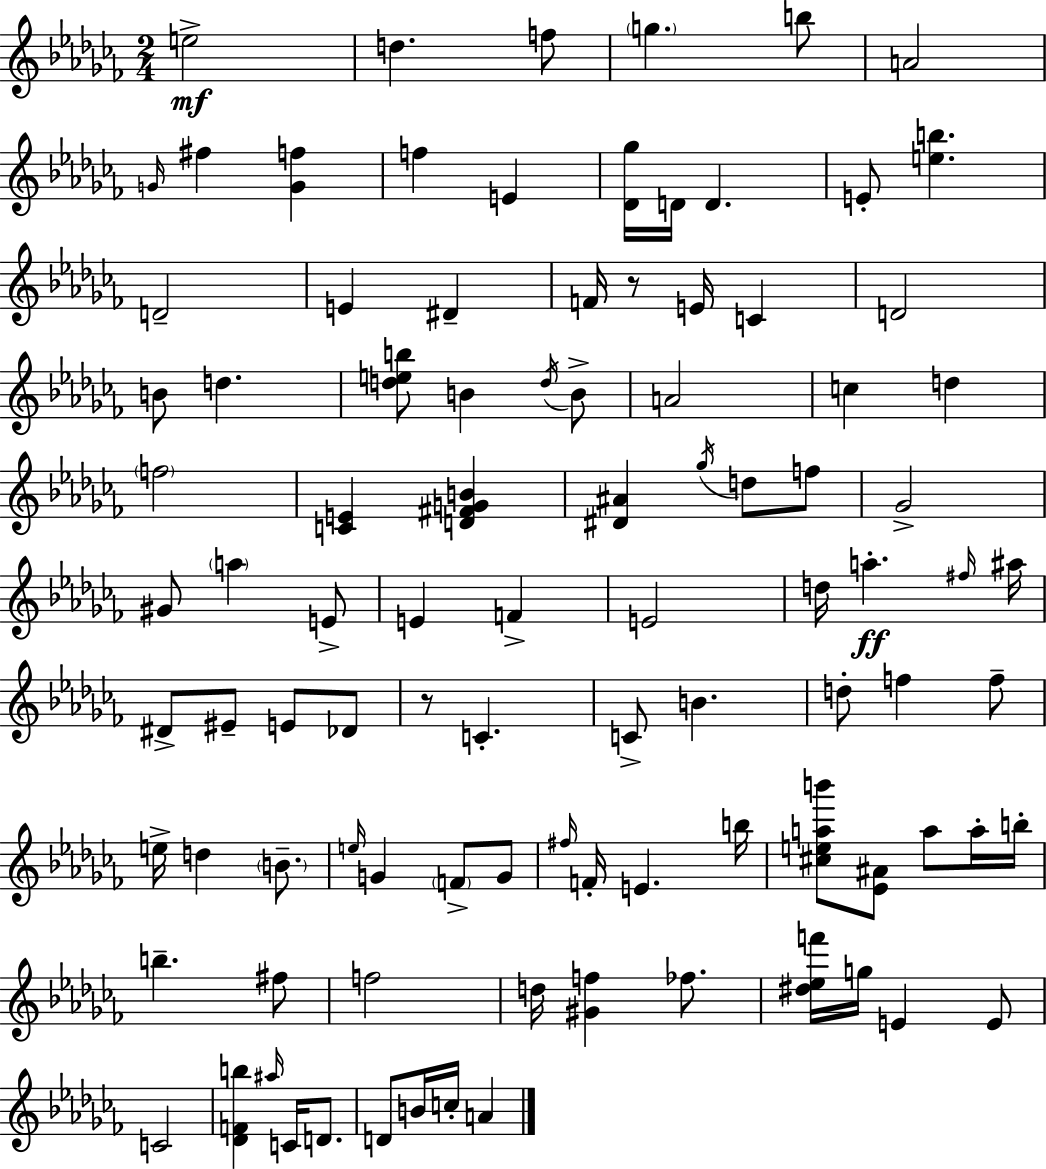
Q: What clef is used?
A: treble